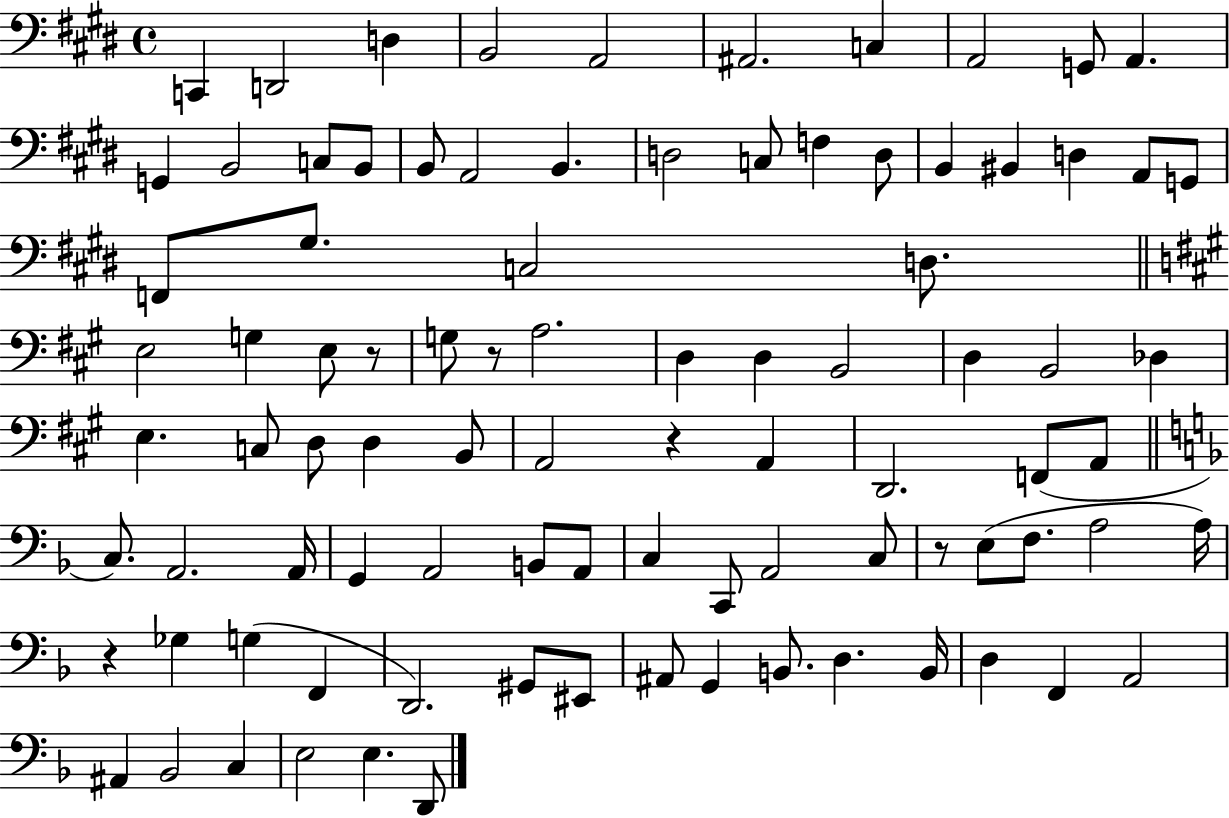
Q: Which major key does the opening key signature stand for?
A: E major